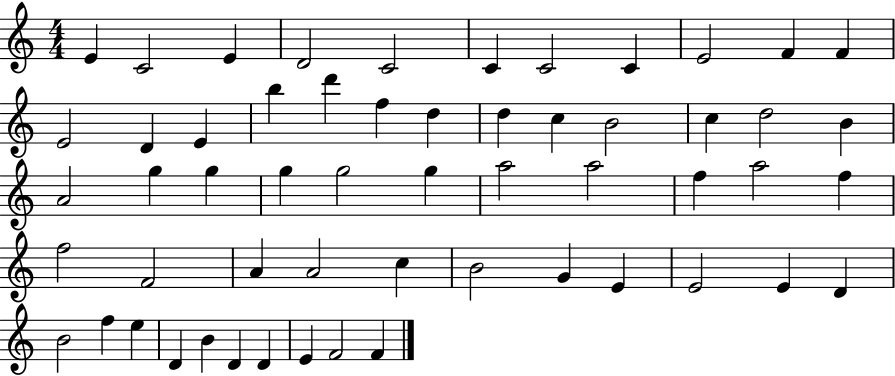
X:1
T:
M:4/4
L:1/8
K:C
E2 C4 E2 | D4 C4 | C2 C4 C2 | E4 F2 F2 |
E4 D2 E2 | b2 d'2 f2 d2 | d2 c2 B4 | c2 d4 B2 |
A4 g2 g2 | g2 g4 g2 | a4 a4 | f2 a4 f2 |
f4 F4 | A2 A4 c2 | B4 G2 E2 | E4 E2 D2 |
B4 f2 e2 | D2 B2 D2 D2 | E2 F4 F2 |]